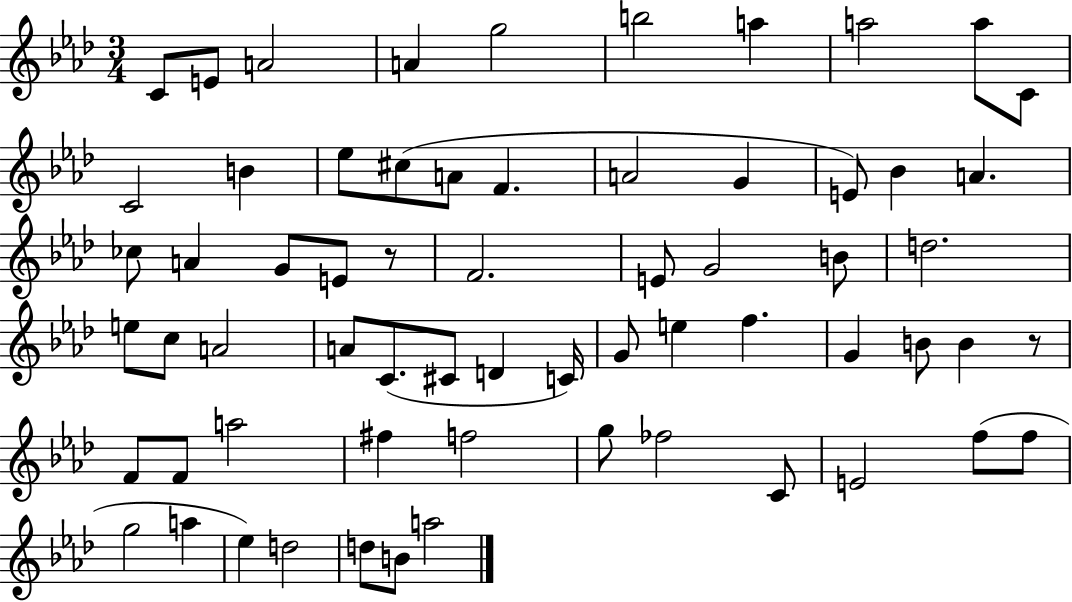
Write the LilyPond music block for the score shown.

{
  \clef treble
  \numericTimeSignature
  \time 3/4
  \key aes \major
  c'8 e'8 a'2 | a'4 g''2 | b''2 a''4 | a''2 a''8 c'8 | \break c'2 b'4 | ees''8 cis''8( a'8 f'4. | a'2 g'4 | e'8) bes'4 a'4. | \break ces''8 a'4 g'8 e'8 r8 | f'2. | e'8 g'2 b'8 | d''2. | \break e''8 c''8 a'2 | a'8 c'8.( cis'8 d'4 c'16) | g'8 e''4 f''4. | g'4 b'8 b'4 r8 | \break f'8 f'8 a''2 | fis''4 f''2 | g''8 fes''2 c'8 | e'2 f''8( f''8 | \break g''2 a''4 | ees''4) d''2 | d''8 b'8 a''2 | \bar "|."
}